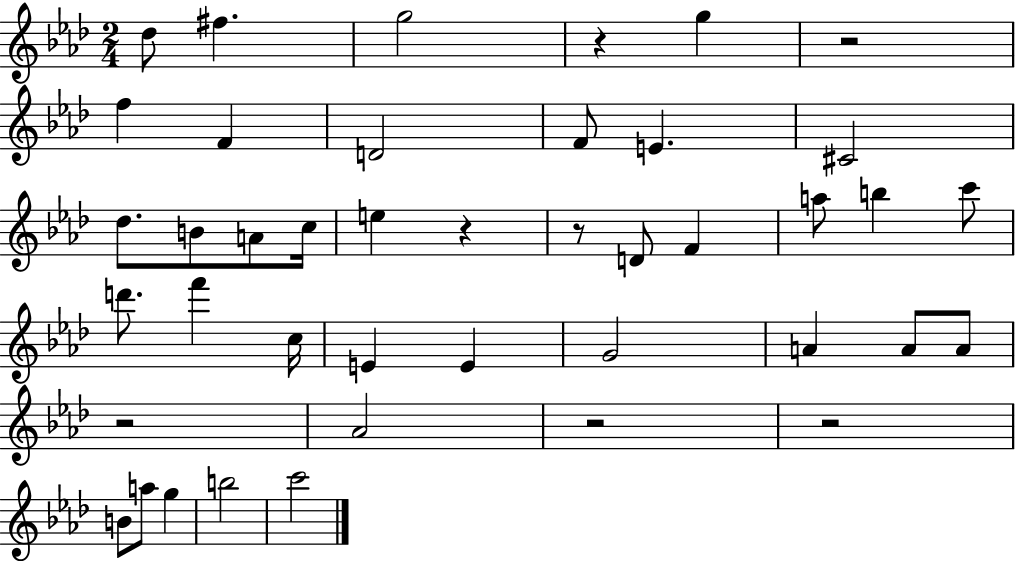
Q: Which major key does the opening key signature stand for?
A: Ab major